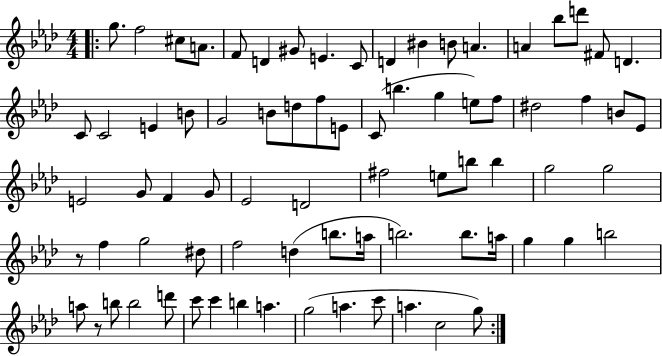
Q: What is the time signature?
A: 4/4